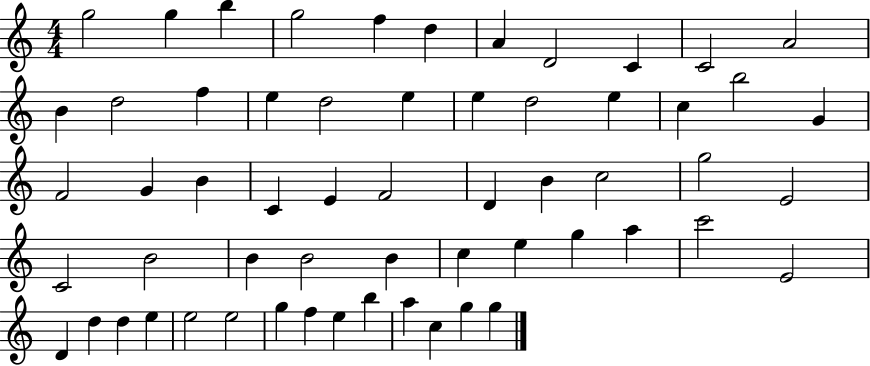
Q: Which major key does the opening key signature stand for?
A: C major